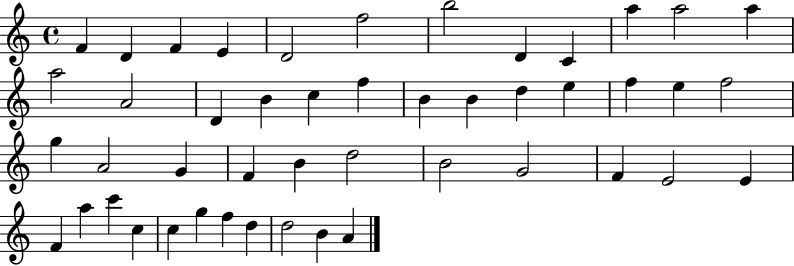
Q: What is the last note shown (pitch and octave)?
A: A4